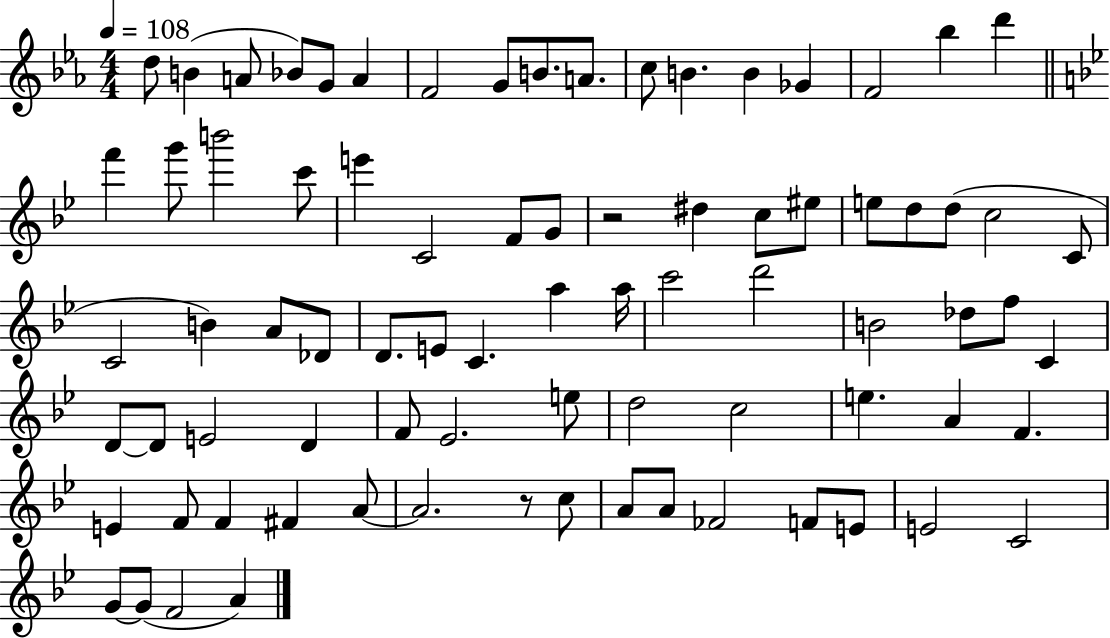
X:1
T:
M:4/4
L:1/8
Q:1/4=108
K:Eb
d (=B2 =A _B) G =A2 | F4 G =B3/2 =A3/2 | c =B3 =B2 _G2 | F4 b2 d'2 ||
K:Gm
f'2 g' =b'4 c' | =e'2 C4 F G | z4 ^d2 c ^e | =e d (d c4 C |
C4 =B2) A _D | D3/2 =E C3 a2 a/2 | c'4 d'4 | =B4 _d f C2 |
D- D =E4 D2 | F E6 =e | d4 c4 | =e3 A2 F3 |
=E2 F F2 ^F2 A- | A6 z c | A A _F4 =F =E | =E4 C4 |
G- (G F4 A2) |]